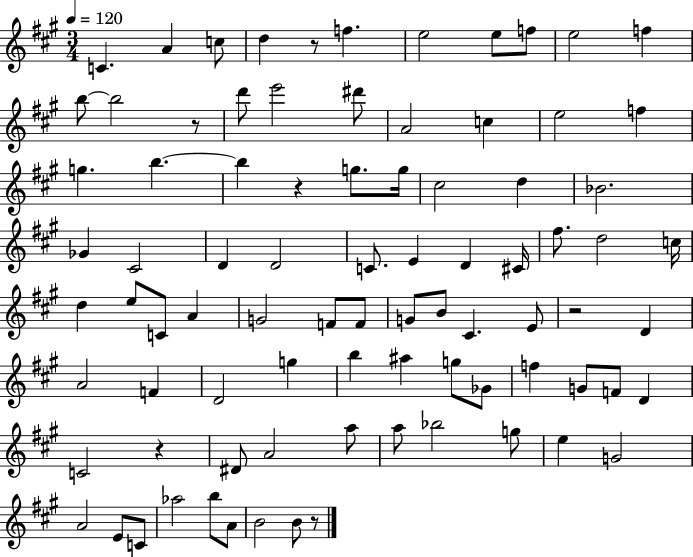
C4/q. A4/q C5/e D5/q R/e F5/q. E5/h E5/e F5/e E5/h F5/q B5/e B5/h R/e D6/e E6/h D#6/e A4/h C5/q E5/h F5/q G5/q. B5/q. B5/q R/q G5/e. G5/s C#5/h D5/q Bb4/h. Gb4/q C#4/h D4/q D4/h C4/e. E4/q D4/q C#4/s F#5/e. D5/h C5/s D5/q E5/e C4/e A4/q G4/h F4/e F4/e G4/e B4/e C#4/q. E4/e R/h D4/q A4/h F4/q D4/h G5/q B5/q A#5/q G5/e Gb4/e F5/q G4/e F4/e D4/q C4/h R/q D#4/e A4/h A5/e A5/e Bb5/h G5/e E5/q G4/h A4/h E4/e C4/e Ab5/h B5/e A4/e B4/h B4/e R/e